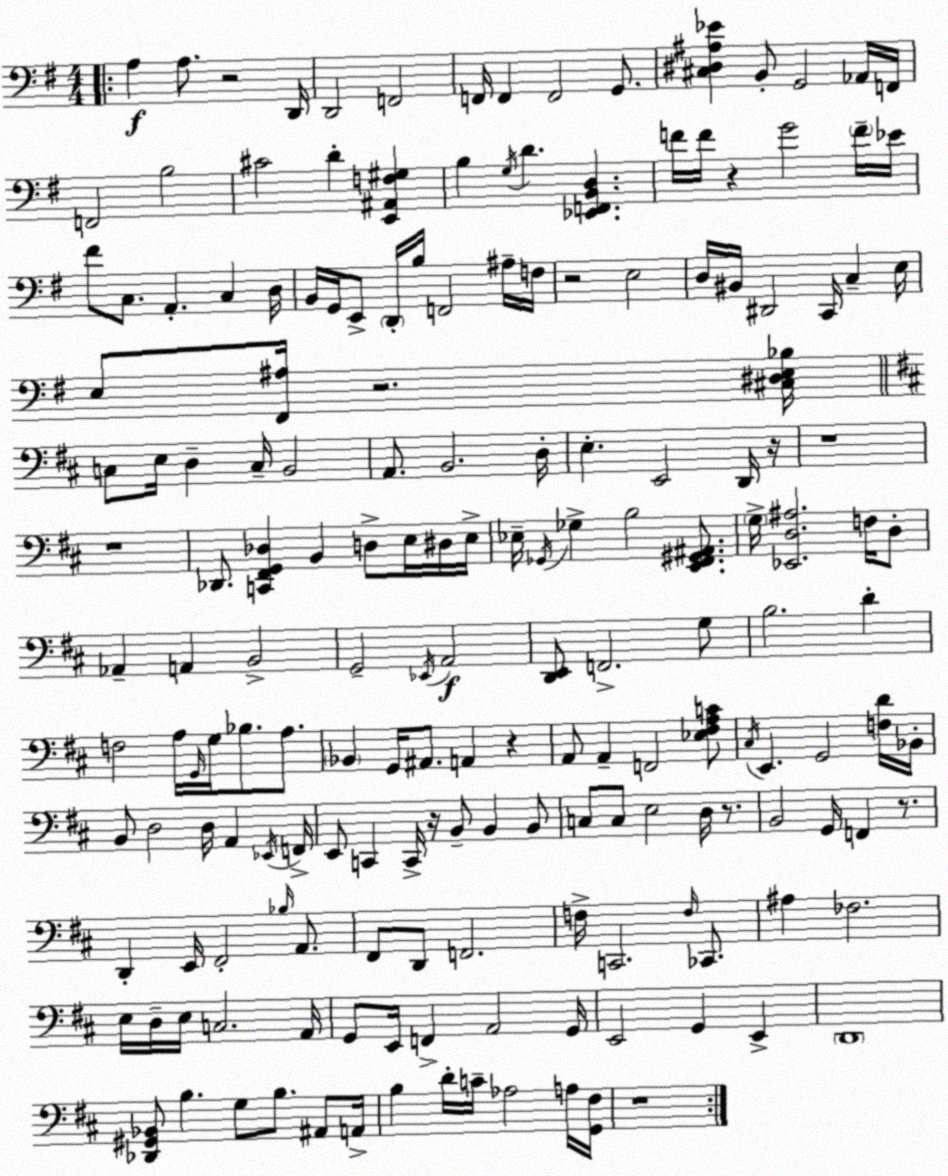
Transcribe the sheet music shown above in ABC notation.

X:1
T:
M:4/4
L:1/8
K:Em clef=bass
|: !f!A,2 A,3/2 z4 D,,/2 | D,,4 =F,,4 | =F,,/2 =F,,2 =F,,4 G,,3/2 | [^C,^D,^A,_E]2 .B,, G,,4 _A,,/2 =F,,/2 |
=F,,4 B,4 | ^C4 .D2 [E,,^A,,=F,^G,]2 | B,2 {/G,/2} D3 [_E,,=F,,B,,D,]3 | =F/2 =F/2 z2 G4 !tenuto!=F/2 _E/2 |
F C,3/2 .A,,3 C,2 D,/2 | B,,/2 G,,/2 !accent!E,, .D,,/2 B,/2 =F,,4 !tenuto!^A,/2 =F,/2 | z4 E,4 | D,/2 ^B,,/2 ^D,,4 C,,/2 !tenuto!C,2 E,/2 |
E, [F,,^A,]/2 z6 [^C,^D,E,_B,]/2 ||
K:D clef=bass
=C, E,/2 !tenuto!D,2 !tenuto!=C,/2 B,,4 | A,,3/2 B,,6 .D,/2 | .E,3 E,,4 D,,/2 z/2 | z8 |
z8 | _D,,3/2 [=C,,F,,G,,_D,]2 B,,2 !accent!=D, E,/2 ^D,/2 !accent!E,/2 | !tenuto!_E,/2 {/_G,,/2} !accent!_G,2 B,4 [=E,,F,,^G,,^A,,]3/2 | !accent!G,/2 [_E,,D,^A,]6 =F,/2 .D, |
!tenuto!_A,,2 =A,,2 !accent!B,,4 | !tenuto!G,,4 {/_E,,/2} !f!A,,4 | [D,,E,,] !accent!=F,,6 G, | B,6 .D2 |
=F,4 A,/2 {G,,/2} G,/2 _B,3/2 A,3/2 | _B,,2 G,,/2 ^A,,3/2 =A,,2 z2 | A,, !tenuto!A,,2 =F,,4 [_E,^F,A,=C] | {/C,/2} E,,3 G,,4 [=F,D]/2 ._B,,/2 |
B,, D,4 D,/2 A,,2 {/_E,,/2} !accent!=F,,/2 | E,, =C,,2 !accent!=C,,/2 z/2 !tenuto!B,, B,,2 B,, | =C, =C, E,4 D,/2 z3/2 | B,,4 G,,/2 =F,,2 z3/2 |
.D,,2 E,,/2 .F,,4 {_B,/2} A,,3/2 | F,, D,, =F,,6 | !accent!=F,/2 =C,,6 {=F,/2} _C,,3/2 | ^A,2 _F,6 |
E,/2 !tenuto!D,/2 E,/2 =C,6 A,,/2 | G,, E,,/2 !accent!=F,,2 A,,4 G,,/2 | E,,4 G,,2 !accent!E,,2 | D,,8 |
[_D,,^G,,_B,,] =B,3 =G, =B,3/2 ^A,, !accent!=A,,/2 | B,2 .D/2 !tenuto!=C/2 _A,4 =A,/2 [G,,F,]/2 | z8 :|